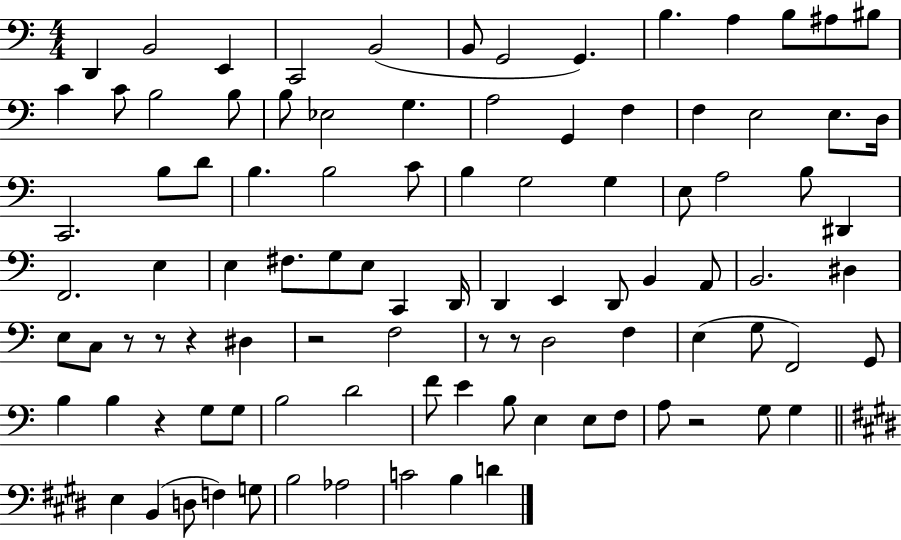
{
  \clef bass
  \numericTimeSignature
  \time 4/4
  \key c \major
  d,4 b,2 e,4 | c,2 b,2( | b,8 g,2 g,4.) | b4. a4 b8 ais8 bis8 | \break c'4 c'8 b2 b8 | b8 ees2 g4. | a2 g,4 f4 | f4 e2 e8. d16 | \break c,2. b8 d'8 | b4. b2 c'8 | b4 g2 g4 | e8 a2 b8 dis,4 | \break f,2. e4 | e4 fis8. g8 e8 c,4 d,16 | d,4 e,4 d,8 b,4 a,8 | b,2. dis4 | \break e8 c8 r8 r8 r4 dis4 | r2 f2 | r8 r8 d2 f4 | e4( g8 f,2) g,8 | \break b4 b4 r4 g8 g8 | b2 d'2 | f'8 e'4 b8 e4 e8 f8 | a8 r2 g8 g4 | \break \bar "||" \break \key e \major e4 b,4( d8 f4) g8 | b2 aes2 | c'2 b4 d'4 | \bar "|."
}